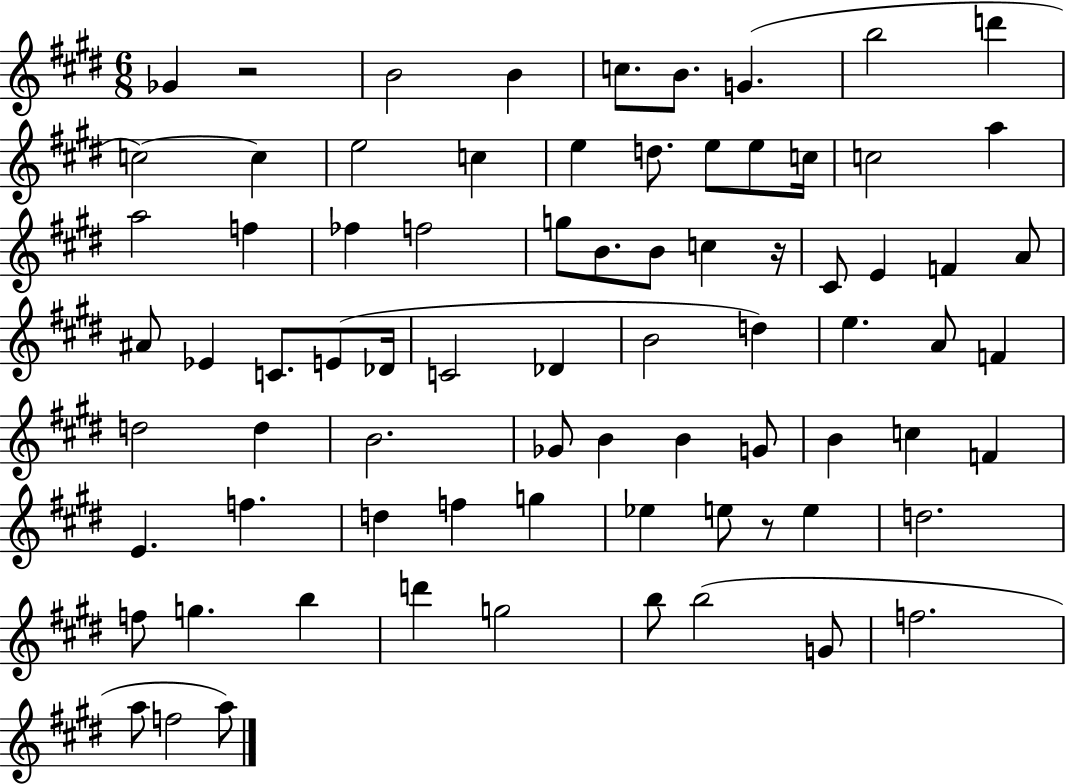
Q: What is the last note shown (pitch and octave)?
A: A5